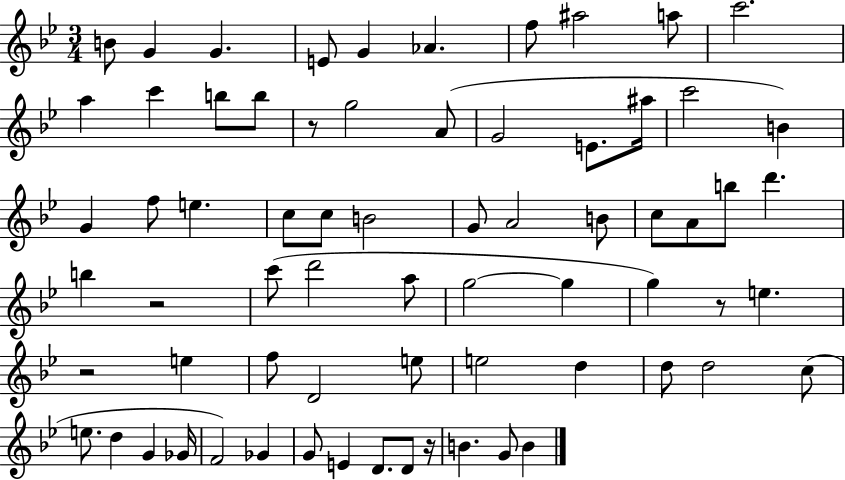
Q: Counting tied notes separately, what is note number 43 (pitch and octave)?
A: E5